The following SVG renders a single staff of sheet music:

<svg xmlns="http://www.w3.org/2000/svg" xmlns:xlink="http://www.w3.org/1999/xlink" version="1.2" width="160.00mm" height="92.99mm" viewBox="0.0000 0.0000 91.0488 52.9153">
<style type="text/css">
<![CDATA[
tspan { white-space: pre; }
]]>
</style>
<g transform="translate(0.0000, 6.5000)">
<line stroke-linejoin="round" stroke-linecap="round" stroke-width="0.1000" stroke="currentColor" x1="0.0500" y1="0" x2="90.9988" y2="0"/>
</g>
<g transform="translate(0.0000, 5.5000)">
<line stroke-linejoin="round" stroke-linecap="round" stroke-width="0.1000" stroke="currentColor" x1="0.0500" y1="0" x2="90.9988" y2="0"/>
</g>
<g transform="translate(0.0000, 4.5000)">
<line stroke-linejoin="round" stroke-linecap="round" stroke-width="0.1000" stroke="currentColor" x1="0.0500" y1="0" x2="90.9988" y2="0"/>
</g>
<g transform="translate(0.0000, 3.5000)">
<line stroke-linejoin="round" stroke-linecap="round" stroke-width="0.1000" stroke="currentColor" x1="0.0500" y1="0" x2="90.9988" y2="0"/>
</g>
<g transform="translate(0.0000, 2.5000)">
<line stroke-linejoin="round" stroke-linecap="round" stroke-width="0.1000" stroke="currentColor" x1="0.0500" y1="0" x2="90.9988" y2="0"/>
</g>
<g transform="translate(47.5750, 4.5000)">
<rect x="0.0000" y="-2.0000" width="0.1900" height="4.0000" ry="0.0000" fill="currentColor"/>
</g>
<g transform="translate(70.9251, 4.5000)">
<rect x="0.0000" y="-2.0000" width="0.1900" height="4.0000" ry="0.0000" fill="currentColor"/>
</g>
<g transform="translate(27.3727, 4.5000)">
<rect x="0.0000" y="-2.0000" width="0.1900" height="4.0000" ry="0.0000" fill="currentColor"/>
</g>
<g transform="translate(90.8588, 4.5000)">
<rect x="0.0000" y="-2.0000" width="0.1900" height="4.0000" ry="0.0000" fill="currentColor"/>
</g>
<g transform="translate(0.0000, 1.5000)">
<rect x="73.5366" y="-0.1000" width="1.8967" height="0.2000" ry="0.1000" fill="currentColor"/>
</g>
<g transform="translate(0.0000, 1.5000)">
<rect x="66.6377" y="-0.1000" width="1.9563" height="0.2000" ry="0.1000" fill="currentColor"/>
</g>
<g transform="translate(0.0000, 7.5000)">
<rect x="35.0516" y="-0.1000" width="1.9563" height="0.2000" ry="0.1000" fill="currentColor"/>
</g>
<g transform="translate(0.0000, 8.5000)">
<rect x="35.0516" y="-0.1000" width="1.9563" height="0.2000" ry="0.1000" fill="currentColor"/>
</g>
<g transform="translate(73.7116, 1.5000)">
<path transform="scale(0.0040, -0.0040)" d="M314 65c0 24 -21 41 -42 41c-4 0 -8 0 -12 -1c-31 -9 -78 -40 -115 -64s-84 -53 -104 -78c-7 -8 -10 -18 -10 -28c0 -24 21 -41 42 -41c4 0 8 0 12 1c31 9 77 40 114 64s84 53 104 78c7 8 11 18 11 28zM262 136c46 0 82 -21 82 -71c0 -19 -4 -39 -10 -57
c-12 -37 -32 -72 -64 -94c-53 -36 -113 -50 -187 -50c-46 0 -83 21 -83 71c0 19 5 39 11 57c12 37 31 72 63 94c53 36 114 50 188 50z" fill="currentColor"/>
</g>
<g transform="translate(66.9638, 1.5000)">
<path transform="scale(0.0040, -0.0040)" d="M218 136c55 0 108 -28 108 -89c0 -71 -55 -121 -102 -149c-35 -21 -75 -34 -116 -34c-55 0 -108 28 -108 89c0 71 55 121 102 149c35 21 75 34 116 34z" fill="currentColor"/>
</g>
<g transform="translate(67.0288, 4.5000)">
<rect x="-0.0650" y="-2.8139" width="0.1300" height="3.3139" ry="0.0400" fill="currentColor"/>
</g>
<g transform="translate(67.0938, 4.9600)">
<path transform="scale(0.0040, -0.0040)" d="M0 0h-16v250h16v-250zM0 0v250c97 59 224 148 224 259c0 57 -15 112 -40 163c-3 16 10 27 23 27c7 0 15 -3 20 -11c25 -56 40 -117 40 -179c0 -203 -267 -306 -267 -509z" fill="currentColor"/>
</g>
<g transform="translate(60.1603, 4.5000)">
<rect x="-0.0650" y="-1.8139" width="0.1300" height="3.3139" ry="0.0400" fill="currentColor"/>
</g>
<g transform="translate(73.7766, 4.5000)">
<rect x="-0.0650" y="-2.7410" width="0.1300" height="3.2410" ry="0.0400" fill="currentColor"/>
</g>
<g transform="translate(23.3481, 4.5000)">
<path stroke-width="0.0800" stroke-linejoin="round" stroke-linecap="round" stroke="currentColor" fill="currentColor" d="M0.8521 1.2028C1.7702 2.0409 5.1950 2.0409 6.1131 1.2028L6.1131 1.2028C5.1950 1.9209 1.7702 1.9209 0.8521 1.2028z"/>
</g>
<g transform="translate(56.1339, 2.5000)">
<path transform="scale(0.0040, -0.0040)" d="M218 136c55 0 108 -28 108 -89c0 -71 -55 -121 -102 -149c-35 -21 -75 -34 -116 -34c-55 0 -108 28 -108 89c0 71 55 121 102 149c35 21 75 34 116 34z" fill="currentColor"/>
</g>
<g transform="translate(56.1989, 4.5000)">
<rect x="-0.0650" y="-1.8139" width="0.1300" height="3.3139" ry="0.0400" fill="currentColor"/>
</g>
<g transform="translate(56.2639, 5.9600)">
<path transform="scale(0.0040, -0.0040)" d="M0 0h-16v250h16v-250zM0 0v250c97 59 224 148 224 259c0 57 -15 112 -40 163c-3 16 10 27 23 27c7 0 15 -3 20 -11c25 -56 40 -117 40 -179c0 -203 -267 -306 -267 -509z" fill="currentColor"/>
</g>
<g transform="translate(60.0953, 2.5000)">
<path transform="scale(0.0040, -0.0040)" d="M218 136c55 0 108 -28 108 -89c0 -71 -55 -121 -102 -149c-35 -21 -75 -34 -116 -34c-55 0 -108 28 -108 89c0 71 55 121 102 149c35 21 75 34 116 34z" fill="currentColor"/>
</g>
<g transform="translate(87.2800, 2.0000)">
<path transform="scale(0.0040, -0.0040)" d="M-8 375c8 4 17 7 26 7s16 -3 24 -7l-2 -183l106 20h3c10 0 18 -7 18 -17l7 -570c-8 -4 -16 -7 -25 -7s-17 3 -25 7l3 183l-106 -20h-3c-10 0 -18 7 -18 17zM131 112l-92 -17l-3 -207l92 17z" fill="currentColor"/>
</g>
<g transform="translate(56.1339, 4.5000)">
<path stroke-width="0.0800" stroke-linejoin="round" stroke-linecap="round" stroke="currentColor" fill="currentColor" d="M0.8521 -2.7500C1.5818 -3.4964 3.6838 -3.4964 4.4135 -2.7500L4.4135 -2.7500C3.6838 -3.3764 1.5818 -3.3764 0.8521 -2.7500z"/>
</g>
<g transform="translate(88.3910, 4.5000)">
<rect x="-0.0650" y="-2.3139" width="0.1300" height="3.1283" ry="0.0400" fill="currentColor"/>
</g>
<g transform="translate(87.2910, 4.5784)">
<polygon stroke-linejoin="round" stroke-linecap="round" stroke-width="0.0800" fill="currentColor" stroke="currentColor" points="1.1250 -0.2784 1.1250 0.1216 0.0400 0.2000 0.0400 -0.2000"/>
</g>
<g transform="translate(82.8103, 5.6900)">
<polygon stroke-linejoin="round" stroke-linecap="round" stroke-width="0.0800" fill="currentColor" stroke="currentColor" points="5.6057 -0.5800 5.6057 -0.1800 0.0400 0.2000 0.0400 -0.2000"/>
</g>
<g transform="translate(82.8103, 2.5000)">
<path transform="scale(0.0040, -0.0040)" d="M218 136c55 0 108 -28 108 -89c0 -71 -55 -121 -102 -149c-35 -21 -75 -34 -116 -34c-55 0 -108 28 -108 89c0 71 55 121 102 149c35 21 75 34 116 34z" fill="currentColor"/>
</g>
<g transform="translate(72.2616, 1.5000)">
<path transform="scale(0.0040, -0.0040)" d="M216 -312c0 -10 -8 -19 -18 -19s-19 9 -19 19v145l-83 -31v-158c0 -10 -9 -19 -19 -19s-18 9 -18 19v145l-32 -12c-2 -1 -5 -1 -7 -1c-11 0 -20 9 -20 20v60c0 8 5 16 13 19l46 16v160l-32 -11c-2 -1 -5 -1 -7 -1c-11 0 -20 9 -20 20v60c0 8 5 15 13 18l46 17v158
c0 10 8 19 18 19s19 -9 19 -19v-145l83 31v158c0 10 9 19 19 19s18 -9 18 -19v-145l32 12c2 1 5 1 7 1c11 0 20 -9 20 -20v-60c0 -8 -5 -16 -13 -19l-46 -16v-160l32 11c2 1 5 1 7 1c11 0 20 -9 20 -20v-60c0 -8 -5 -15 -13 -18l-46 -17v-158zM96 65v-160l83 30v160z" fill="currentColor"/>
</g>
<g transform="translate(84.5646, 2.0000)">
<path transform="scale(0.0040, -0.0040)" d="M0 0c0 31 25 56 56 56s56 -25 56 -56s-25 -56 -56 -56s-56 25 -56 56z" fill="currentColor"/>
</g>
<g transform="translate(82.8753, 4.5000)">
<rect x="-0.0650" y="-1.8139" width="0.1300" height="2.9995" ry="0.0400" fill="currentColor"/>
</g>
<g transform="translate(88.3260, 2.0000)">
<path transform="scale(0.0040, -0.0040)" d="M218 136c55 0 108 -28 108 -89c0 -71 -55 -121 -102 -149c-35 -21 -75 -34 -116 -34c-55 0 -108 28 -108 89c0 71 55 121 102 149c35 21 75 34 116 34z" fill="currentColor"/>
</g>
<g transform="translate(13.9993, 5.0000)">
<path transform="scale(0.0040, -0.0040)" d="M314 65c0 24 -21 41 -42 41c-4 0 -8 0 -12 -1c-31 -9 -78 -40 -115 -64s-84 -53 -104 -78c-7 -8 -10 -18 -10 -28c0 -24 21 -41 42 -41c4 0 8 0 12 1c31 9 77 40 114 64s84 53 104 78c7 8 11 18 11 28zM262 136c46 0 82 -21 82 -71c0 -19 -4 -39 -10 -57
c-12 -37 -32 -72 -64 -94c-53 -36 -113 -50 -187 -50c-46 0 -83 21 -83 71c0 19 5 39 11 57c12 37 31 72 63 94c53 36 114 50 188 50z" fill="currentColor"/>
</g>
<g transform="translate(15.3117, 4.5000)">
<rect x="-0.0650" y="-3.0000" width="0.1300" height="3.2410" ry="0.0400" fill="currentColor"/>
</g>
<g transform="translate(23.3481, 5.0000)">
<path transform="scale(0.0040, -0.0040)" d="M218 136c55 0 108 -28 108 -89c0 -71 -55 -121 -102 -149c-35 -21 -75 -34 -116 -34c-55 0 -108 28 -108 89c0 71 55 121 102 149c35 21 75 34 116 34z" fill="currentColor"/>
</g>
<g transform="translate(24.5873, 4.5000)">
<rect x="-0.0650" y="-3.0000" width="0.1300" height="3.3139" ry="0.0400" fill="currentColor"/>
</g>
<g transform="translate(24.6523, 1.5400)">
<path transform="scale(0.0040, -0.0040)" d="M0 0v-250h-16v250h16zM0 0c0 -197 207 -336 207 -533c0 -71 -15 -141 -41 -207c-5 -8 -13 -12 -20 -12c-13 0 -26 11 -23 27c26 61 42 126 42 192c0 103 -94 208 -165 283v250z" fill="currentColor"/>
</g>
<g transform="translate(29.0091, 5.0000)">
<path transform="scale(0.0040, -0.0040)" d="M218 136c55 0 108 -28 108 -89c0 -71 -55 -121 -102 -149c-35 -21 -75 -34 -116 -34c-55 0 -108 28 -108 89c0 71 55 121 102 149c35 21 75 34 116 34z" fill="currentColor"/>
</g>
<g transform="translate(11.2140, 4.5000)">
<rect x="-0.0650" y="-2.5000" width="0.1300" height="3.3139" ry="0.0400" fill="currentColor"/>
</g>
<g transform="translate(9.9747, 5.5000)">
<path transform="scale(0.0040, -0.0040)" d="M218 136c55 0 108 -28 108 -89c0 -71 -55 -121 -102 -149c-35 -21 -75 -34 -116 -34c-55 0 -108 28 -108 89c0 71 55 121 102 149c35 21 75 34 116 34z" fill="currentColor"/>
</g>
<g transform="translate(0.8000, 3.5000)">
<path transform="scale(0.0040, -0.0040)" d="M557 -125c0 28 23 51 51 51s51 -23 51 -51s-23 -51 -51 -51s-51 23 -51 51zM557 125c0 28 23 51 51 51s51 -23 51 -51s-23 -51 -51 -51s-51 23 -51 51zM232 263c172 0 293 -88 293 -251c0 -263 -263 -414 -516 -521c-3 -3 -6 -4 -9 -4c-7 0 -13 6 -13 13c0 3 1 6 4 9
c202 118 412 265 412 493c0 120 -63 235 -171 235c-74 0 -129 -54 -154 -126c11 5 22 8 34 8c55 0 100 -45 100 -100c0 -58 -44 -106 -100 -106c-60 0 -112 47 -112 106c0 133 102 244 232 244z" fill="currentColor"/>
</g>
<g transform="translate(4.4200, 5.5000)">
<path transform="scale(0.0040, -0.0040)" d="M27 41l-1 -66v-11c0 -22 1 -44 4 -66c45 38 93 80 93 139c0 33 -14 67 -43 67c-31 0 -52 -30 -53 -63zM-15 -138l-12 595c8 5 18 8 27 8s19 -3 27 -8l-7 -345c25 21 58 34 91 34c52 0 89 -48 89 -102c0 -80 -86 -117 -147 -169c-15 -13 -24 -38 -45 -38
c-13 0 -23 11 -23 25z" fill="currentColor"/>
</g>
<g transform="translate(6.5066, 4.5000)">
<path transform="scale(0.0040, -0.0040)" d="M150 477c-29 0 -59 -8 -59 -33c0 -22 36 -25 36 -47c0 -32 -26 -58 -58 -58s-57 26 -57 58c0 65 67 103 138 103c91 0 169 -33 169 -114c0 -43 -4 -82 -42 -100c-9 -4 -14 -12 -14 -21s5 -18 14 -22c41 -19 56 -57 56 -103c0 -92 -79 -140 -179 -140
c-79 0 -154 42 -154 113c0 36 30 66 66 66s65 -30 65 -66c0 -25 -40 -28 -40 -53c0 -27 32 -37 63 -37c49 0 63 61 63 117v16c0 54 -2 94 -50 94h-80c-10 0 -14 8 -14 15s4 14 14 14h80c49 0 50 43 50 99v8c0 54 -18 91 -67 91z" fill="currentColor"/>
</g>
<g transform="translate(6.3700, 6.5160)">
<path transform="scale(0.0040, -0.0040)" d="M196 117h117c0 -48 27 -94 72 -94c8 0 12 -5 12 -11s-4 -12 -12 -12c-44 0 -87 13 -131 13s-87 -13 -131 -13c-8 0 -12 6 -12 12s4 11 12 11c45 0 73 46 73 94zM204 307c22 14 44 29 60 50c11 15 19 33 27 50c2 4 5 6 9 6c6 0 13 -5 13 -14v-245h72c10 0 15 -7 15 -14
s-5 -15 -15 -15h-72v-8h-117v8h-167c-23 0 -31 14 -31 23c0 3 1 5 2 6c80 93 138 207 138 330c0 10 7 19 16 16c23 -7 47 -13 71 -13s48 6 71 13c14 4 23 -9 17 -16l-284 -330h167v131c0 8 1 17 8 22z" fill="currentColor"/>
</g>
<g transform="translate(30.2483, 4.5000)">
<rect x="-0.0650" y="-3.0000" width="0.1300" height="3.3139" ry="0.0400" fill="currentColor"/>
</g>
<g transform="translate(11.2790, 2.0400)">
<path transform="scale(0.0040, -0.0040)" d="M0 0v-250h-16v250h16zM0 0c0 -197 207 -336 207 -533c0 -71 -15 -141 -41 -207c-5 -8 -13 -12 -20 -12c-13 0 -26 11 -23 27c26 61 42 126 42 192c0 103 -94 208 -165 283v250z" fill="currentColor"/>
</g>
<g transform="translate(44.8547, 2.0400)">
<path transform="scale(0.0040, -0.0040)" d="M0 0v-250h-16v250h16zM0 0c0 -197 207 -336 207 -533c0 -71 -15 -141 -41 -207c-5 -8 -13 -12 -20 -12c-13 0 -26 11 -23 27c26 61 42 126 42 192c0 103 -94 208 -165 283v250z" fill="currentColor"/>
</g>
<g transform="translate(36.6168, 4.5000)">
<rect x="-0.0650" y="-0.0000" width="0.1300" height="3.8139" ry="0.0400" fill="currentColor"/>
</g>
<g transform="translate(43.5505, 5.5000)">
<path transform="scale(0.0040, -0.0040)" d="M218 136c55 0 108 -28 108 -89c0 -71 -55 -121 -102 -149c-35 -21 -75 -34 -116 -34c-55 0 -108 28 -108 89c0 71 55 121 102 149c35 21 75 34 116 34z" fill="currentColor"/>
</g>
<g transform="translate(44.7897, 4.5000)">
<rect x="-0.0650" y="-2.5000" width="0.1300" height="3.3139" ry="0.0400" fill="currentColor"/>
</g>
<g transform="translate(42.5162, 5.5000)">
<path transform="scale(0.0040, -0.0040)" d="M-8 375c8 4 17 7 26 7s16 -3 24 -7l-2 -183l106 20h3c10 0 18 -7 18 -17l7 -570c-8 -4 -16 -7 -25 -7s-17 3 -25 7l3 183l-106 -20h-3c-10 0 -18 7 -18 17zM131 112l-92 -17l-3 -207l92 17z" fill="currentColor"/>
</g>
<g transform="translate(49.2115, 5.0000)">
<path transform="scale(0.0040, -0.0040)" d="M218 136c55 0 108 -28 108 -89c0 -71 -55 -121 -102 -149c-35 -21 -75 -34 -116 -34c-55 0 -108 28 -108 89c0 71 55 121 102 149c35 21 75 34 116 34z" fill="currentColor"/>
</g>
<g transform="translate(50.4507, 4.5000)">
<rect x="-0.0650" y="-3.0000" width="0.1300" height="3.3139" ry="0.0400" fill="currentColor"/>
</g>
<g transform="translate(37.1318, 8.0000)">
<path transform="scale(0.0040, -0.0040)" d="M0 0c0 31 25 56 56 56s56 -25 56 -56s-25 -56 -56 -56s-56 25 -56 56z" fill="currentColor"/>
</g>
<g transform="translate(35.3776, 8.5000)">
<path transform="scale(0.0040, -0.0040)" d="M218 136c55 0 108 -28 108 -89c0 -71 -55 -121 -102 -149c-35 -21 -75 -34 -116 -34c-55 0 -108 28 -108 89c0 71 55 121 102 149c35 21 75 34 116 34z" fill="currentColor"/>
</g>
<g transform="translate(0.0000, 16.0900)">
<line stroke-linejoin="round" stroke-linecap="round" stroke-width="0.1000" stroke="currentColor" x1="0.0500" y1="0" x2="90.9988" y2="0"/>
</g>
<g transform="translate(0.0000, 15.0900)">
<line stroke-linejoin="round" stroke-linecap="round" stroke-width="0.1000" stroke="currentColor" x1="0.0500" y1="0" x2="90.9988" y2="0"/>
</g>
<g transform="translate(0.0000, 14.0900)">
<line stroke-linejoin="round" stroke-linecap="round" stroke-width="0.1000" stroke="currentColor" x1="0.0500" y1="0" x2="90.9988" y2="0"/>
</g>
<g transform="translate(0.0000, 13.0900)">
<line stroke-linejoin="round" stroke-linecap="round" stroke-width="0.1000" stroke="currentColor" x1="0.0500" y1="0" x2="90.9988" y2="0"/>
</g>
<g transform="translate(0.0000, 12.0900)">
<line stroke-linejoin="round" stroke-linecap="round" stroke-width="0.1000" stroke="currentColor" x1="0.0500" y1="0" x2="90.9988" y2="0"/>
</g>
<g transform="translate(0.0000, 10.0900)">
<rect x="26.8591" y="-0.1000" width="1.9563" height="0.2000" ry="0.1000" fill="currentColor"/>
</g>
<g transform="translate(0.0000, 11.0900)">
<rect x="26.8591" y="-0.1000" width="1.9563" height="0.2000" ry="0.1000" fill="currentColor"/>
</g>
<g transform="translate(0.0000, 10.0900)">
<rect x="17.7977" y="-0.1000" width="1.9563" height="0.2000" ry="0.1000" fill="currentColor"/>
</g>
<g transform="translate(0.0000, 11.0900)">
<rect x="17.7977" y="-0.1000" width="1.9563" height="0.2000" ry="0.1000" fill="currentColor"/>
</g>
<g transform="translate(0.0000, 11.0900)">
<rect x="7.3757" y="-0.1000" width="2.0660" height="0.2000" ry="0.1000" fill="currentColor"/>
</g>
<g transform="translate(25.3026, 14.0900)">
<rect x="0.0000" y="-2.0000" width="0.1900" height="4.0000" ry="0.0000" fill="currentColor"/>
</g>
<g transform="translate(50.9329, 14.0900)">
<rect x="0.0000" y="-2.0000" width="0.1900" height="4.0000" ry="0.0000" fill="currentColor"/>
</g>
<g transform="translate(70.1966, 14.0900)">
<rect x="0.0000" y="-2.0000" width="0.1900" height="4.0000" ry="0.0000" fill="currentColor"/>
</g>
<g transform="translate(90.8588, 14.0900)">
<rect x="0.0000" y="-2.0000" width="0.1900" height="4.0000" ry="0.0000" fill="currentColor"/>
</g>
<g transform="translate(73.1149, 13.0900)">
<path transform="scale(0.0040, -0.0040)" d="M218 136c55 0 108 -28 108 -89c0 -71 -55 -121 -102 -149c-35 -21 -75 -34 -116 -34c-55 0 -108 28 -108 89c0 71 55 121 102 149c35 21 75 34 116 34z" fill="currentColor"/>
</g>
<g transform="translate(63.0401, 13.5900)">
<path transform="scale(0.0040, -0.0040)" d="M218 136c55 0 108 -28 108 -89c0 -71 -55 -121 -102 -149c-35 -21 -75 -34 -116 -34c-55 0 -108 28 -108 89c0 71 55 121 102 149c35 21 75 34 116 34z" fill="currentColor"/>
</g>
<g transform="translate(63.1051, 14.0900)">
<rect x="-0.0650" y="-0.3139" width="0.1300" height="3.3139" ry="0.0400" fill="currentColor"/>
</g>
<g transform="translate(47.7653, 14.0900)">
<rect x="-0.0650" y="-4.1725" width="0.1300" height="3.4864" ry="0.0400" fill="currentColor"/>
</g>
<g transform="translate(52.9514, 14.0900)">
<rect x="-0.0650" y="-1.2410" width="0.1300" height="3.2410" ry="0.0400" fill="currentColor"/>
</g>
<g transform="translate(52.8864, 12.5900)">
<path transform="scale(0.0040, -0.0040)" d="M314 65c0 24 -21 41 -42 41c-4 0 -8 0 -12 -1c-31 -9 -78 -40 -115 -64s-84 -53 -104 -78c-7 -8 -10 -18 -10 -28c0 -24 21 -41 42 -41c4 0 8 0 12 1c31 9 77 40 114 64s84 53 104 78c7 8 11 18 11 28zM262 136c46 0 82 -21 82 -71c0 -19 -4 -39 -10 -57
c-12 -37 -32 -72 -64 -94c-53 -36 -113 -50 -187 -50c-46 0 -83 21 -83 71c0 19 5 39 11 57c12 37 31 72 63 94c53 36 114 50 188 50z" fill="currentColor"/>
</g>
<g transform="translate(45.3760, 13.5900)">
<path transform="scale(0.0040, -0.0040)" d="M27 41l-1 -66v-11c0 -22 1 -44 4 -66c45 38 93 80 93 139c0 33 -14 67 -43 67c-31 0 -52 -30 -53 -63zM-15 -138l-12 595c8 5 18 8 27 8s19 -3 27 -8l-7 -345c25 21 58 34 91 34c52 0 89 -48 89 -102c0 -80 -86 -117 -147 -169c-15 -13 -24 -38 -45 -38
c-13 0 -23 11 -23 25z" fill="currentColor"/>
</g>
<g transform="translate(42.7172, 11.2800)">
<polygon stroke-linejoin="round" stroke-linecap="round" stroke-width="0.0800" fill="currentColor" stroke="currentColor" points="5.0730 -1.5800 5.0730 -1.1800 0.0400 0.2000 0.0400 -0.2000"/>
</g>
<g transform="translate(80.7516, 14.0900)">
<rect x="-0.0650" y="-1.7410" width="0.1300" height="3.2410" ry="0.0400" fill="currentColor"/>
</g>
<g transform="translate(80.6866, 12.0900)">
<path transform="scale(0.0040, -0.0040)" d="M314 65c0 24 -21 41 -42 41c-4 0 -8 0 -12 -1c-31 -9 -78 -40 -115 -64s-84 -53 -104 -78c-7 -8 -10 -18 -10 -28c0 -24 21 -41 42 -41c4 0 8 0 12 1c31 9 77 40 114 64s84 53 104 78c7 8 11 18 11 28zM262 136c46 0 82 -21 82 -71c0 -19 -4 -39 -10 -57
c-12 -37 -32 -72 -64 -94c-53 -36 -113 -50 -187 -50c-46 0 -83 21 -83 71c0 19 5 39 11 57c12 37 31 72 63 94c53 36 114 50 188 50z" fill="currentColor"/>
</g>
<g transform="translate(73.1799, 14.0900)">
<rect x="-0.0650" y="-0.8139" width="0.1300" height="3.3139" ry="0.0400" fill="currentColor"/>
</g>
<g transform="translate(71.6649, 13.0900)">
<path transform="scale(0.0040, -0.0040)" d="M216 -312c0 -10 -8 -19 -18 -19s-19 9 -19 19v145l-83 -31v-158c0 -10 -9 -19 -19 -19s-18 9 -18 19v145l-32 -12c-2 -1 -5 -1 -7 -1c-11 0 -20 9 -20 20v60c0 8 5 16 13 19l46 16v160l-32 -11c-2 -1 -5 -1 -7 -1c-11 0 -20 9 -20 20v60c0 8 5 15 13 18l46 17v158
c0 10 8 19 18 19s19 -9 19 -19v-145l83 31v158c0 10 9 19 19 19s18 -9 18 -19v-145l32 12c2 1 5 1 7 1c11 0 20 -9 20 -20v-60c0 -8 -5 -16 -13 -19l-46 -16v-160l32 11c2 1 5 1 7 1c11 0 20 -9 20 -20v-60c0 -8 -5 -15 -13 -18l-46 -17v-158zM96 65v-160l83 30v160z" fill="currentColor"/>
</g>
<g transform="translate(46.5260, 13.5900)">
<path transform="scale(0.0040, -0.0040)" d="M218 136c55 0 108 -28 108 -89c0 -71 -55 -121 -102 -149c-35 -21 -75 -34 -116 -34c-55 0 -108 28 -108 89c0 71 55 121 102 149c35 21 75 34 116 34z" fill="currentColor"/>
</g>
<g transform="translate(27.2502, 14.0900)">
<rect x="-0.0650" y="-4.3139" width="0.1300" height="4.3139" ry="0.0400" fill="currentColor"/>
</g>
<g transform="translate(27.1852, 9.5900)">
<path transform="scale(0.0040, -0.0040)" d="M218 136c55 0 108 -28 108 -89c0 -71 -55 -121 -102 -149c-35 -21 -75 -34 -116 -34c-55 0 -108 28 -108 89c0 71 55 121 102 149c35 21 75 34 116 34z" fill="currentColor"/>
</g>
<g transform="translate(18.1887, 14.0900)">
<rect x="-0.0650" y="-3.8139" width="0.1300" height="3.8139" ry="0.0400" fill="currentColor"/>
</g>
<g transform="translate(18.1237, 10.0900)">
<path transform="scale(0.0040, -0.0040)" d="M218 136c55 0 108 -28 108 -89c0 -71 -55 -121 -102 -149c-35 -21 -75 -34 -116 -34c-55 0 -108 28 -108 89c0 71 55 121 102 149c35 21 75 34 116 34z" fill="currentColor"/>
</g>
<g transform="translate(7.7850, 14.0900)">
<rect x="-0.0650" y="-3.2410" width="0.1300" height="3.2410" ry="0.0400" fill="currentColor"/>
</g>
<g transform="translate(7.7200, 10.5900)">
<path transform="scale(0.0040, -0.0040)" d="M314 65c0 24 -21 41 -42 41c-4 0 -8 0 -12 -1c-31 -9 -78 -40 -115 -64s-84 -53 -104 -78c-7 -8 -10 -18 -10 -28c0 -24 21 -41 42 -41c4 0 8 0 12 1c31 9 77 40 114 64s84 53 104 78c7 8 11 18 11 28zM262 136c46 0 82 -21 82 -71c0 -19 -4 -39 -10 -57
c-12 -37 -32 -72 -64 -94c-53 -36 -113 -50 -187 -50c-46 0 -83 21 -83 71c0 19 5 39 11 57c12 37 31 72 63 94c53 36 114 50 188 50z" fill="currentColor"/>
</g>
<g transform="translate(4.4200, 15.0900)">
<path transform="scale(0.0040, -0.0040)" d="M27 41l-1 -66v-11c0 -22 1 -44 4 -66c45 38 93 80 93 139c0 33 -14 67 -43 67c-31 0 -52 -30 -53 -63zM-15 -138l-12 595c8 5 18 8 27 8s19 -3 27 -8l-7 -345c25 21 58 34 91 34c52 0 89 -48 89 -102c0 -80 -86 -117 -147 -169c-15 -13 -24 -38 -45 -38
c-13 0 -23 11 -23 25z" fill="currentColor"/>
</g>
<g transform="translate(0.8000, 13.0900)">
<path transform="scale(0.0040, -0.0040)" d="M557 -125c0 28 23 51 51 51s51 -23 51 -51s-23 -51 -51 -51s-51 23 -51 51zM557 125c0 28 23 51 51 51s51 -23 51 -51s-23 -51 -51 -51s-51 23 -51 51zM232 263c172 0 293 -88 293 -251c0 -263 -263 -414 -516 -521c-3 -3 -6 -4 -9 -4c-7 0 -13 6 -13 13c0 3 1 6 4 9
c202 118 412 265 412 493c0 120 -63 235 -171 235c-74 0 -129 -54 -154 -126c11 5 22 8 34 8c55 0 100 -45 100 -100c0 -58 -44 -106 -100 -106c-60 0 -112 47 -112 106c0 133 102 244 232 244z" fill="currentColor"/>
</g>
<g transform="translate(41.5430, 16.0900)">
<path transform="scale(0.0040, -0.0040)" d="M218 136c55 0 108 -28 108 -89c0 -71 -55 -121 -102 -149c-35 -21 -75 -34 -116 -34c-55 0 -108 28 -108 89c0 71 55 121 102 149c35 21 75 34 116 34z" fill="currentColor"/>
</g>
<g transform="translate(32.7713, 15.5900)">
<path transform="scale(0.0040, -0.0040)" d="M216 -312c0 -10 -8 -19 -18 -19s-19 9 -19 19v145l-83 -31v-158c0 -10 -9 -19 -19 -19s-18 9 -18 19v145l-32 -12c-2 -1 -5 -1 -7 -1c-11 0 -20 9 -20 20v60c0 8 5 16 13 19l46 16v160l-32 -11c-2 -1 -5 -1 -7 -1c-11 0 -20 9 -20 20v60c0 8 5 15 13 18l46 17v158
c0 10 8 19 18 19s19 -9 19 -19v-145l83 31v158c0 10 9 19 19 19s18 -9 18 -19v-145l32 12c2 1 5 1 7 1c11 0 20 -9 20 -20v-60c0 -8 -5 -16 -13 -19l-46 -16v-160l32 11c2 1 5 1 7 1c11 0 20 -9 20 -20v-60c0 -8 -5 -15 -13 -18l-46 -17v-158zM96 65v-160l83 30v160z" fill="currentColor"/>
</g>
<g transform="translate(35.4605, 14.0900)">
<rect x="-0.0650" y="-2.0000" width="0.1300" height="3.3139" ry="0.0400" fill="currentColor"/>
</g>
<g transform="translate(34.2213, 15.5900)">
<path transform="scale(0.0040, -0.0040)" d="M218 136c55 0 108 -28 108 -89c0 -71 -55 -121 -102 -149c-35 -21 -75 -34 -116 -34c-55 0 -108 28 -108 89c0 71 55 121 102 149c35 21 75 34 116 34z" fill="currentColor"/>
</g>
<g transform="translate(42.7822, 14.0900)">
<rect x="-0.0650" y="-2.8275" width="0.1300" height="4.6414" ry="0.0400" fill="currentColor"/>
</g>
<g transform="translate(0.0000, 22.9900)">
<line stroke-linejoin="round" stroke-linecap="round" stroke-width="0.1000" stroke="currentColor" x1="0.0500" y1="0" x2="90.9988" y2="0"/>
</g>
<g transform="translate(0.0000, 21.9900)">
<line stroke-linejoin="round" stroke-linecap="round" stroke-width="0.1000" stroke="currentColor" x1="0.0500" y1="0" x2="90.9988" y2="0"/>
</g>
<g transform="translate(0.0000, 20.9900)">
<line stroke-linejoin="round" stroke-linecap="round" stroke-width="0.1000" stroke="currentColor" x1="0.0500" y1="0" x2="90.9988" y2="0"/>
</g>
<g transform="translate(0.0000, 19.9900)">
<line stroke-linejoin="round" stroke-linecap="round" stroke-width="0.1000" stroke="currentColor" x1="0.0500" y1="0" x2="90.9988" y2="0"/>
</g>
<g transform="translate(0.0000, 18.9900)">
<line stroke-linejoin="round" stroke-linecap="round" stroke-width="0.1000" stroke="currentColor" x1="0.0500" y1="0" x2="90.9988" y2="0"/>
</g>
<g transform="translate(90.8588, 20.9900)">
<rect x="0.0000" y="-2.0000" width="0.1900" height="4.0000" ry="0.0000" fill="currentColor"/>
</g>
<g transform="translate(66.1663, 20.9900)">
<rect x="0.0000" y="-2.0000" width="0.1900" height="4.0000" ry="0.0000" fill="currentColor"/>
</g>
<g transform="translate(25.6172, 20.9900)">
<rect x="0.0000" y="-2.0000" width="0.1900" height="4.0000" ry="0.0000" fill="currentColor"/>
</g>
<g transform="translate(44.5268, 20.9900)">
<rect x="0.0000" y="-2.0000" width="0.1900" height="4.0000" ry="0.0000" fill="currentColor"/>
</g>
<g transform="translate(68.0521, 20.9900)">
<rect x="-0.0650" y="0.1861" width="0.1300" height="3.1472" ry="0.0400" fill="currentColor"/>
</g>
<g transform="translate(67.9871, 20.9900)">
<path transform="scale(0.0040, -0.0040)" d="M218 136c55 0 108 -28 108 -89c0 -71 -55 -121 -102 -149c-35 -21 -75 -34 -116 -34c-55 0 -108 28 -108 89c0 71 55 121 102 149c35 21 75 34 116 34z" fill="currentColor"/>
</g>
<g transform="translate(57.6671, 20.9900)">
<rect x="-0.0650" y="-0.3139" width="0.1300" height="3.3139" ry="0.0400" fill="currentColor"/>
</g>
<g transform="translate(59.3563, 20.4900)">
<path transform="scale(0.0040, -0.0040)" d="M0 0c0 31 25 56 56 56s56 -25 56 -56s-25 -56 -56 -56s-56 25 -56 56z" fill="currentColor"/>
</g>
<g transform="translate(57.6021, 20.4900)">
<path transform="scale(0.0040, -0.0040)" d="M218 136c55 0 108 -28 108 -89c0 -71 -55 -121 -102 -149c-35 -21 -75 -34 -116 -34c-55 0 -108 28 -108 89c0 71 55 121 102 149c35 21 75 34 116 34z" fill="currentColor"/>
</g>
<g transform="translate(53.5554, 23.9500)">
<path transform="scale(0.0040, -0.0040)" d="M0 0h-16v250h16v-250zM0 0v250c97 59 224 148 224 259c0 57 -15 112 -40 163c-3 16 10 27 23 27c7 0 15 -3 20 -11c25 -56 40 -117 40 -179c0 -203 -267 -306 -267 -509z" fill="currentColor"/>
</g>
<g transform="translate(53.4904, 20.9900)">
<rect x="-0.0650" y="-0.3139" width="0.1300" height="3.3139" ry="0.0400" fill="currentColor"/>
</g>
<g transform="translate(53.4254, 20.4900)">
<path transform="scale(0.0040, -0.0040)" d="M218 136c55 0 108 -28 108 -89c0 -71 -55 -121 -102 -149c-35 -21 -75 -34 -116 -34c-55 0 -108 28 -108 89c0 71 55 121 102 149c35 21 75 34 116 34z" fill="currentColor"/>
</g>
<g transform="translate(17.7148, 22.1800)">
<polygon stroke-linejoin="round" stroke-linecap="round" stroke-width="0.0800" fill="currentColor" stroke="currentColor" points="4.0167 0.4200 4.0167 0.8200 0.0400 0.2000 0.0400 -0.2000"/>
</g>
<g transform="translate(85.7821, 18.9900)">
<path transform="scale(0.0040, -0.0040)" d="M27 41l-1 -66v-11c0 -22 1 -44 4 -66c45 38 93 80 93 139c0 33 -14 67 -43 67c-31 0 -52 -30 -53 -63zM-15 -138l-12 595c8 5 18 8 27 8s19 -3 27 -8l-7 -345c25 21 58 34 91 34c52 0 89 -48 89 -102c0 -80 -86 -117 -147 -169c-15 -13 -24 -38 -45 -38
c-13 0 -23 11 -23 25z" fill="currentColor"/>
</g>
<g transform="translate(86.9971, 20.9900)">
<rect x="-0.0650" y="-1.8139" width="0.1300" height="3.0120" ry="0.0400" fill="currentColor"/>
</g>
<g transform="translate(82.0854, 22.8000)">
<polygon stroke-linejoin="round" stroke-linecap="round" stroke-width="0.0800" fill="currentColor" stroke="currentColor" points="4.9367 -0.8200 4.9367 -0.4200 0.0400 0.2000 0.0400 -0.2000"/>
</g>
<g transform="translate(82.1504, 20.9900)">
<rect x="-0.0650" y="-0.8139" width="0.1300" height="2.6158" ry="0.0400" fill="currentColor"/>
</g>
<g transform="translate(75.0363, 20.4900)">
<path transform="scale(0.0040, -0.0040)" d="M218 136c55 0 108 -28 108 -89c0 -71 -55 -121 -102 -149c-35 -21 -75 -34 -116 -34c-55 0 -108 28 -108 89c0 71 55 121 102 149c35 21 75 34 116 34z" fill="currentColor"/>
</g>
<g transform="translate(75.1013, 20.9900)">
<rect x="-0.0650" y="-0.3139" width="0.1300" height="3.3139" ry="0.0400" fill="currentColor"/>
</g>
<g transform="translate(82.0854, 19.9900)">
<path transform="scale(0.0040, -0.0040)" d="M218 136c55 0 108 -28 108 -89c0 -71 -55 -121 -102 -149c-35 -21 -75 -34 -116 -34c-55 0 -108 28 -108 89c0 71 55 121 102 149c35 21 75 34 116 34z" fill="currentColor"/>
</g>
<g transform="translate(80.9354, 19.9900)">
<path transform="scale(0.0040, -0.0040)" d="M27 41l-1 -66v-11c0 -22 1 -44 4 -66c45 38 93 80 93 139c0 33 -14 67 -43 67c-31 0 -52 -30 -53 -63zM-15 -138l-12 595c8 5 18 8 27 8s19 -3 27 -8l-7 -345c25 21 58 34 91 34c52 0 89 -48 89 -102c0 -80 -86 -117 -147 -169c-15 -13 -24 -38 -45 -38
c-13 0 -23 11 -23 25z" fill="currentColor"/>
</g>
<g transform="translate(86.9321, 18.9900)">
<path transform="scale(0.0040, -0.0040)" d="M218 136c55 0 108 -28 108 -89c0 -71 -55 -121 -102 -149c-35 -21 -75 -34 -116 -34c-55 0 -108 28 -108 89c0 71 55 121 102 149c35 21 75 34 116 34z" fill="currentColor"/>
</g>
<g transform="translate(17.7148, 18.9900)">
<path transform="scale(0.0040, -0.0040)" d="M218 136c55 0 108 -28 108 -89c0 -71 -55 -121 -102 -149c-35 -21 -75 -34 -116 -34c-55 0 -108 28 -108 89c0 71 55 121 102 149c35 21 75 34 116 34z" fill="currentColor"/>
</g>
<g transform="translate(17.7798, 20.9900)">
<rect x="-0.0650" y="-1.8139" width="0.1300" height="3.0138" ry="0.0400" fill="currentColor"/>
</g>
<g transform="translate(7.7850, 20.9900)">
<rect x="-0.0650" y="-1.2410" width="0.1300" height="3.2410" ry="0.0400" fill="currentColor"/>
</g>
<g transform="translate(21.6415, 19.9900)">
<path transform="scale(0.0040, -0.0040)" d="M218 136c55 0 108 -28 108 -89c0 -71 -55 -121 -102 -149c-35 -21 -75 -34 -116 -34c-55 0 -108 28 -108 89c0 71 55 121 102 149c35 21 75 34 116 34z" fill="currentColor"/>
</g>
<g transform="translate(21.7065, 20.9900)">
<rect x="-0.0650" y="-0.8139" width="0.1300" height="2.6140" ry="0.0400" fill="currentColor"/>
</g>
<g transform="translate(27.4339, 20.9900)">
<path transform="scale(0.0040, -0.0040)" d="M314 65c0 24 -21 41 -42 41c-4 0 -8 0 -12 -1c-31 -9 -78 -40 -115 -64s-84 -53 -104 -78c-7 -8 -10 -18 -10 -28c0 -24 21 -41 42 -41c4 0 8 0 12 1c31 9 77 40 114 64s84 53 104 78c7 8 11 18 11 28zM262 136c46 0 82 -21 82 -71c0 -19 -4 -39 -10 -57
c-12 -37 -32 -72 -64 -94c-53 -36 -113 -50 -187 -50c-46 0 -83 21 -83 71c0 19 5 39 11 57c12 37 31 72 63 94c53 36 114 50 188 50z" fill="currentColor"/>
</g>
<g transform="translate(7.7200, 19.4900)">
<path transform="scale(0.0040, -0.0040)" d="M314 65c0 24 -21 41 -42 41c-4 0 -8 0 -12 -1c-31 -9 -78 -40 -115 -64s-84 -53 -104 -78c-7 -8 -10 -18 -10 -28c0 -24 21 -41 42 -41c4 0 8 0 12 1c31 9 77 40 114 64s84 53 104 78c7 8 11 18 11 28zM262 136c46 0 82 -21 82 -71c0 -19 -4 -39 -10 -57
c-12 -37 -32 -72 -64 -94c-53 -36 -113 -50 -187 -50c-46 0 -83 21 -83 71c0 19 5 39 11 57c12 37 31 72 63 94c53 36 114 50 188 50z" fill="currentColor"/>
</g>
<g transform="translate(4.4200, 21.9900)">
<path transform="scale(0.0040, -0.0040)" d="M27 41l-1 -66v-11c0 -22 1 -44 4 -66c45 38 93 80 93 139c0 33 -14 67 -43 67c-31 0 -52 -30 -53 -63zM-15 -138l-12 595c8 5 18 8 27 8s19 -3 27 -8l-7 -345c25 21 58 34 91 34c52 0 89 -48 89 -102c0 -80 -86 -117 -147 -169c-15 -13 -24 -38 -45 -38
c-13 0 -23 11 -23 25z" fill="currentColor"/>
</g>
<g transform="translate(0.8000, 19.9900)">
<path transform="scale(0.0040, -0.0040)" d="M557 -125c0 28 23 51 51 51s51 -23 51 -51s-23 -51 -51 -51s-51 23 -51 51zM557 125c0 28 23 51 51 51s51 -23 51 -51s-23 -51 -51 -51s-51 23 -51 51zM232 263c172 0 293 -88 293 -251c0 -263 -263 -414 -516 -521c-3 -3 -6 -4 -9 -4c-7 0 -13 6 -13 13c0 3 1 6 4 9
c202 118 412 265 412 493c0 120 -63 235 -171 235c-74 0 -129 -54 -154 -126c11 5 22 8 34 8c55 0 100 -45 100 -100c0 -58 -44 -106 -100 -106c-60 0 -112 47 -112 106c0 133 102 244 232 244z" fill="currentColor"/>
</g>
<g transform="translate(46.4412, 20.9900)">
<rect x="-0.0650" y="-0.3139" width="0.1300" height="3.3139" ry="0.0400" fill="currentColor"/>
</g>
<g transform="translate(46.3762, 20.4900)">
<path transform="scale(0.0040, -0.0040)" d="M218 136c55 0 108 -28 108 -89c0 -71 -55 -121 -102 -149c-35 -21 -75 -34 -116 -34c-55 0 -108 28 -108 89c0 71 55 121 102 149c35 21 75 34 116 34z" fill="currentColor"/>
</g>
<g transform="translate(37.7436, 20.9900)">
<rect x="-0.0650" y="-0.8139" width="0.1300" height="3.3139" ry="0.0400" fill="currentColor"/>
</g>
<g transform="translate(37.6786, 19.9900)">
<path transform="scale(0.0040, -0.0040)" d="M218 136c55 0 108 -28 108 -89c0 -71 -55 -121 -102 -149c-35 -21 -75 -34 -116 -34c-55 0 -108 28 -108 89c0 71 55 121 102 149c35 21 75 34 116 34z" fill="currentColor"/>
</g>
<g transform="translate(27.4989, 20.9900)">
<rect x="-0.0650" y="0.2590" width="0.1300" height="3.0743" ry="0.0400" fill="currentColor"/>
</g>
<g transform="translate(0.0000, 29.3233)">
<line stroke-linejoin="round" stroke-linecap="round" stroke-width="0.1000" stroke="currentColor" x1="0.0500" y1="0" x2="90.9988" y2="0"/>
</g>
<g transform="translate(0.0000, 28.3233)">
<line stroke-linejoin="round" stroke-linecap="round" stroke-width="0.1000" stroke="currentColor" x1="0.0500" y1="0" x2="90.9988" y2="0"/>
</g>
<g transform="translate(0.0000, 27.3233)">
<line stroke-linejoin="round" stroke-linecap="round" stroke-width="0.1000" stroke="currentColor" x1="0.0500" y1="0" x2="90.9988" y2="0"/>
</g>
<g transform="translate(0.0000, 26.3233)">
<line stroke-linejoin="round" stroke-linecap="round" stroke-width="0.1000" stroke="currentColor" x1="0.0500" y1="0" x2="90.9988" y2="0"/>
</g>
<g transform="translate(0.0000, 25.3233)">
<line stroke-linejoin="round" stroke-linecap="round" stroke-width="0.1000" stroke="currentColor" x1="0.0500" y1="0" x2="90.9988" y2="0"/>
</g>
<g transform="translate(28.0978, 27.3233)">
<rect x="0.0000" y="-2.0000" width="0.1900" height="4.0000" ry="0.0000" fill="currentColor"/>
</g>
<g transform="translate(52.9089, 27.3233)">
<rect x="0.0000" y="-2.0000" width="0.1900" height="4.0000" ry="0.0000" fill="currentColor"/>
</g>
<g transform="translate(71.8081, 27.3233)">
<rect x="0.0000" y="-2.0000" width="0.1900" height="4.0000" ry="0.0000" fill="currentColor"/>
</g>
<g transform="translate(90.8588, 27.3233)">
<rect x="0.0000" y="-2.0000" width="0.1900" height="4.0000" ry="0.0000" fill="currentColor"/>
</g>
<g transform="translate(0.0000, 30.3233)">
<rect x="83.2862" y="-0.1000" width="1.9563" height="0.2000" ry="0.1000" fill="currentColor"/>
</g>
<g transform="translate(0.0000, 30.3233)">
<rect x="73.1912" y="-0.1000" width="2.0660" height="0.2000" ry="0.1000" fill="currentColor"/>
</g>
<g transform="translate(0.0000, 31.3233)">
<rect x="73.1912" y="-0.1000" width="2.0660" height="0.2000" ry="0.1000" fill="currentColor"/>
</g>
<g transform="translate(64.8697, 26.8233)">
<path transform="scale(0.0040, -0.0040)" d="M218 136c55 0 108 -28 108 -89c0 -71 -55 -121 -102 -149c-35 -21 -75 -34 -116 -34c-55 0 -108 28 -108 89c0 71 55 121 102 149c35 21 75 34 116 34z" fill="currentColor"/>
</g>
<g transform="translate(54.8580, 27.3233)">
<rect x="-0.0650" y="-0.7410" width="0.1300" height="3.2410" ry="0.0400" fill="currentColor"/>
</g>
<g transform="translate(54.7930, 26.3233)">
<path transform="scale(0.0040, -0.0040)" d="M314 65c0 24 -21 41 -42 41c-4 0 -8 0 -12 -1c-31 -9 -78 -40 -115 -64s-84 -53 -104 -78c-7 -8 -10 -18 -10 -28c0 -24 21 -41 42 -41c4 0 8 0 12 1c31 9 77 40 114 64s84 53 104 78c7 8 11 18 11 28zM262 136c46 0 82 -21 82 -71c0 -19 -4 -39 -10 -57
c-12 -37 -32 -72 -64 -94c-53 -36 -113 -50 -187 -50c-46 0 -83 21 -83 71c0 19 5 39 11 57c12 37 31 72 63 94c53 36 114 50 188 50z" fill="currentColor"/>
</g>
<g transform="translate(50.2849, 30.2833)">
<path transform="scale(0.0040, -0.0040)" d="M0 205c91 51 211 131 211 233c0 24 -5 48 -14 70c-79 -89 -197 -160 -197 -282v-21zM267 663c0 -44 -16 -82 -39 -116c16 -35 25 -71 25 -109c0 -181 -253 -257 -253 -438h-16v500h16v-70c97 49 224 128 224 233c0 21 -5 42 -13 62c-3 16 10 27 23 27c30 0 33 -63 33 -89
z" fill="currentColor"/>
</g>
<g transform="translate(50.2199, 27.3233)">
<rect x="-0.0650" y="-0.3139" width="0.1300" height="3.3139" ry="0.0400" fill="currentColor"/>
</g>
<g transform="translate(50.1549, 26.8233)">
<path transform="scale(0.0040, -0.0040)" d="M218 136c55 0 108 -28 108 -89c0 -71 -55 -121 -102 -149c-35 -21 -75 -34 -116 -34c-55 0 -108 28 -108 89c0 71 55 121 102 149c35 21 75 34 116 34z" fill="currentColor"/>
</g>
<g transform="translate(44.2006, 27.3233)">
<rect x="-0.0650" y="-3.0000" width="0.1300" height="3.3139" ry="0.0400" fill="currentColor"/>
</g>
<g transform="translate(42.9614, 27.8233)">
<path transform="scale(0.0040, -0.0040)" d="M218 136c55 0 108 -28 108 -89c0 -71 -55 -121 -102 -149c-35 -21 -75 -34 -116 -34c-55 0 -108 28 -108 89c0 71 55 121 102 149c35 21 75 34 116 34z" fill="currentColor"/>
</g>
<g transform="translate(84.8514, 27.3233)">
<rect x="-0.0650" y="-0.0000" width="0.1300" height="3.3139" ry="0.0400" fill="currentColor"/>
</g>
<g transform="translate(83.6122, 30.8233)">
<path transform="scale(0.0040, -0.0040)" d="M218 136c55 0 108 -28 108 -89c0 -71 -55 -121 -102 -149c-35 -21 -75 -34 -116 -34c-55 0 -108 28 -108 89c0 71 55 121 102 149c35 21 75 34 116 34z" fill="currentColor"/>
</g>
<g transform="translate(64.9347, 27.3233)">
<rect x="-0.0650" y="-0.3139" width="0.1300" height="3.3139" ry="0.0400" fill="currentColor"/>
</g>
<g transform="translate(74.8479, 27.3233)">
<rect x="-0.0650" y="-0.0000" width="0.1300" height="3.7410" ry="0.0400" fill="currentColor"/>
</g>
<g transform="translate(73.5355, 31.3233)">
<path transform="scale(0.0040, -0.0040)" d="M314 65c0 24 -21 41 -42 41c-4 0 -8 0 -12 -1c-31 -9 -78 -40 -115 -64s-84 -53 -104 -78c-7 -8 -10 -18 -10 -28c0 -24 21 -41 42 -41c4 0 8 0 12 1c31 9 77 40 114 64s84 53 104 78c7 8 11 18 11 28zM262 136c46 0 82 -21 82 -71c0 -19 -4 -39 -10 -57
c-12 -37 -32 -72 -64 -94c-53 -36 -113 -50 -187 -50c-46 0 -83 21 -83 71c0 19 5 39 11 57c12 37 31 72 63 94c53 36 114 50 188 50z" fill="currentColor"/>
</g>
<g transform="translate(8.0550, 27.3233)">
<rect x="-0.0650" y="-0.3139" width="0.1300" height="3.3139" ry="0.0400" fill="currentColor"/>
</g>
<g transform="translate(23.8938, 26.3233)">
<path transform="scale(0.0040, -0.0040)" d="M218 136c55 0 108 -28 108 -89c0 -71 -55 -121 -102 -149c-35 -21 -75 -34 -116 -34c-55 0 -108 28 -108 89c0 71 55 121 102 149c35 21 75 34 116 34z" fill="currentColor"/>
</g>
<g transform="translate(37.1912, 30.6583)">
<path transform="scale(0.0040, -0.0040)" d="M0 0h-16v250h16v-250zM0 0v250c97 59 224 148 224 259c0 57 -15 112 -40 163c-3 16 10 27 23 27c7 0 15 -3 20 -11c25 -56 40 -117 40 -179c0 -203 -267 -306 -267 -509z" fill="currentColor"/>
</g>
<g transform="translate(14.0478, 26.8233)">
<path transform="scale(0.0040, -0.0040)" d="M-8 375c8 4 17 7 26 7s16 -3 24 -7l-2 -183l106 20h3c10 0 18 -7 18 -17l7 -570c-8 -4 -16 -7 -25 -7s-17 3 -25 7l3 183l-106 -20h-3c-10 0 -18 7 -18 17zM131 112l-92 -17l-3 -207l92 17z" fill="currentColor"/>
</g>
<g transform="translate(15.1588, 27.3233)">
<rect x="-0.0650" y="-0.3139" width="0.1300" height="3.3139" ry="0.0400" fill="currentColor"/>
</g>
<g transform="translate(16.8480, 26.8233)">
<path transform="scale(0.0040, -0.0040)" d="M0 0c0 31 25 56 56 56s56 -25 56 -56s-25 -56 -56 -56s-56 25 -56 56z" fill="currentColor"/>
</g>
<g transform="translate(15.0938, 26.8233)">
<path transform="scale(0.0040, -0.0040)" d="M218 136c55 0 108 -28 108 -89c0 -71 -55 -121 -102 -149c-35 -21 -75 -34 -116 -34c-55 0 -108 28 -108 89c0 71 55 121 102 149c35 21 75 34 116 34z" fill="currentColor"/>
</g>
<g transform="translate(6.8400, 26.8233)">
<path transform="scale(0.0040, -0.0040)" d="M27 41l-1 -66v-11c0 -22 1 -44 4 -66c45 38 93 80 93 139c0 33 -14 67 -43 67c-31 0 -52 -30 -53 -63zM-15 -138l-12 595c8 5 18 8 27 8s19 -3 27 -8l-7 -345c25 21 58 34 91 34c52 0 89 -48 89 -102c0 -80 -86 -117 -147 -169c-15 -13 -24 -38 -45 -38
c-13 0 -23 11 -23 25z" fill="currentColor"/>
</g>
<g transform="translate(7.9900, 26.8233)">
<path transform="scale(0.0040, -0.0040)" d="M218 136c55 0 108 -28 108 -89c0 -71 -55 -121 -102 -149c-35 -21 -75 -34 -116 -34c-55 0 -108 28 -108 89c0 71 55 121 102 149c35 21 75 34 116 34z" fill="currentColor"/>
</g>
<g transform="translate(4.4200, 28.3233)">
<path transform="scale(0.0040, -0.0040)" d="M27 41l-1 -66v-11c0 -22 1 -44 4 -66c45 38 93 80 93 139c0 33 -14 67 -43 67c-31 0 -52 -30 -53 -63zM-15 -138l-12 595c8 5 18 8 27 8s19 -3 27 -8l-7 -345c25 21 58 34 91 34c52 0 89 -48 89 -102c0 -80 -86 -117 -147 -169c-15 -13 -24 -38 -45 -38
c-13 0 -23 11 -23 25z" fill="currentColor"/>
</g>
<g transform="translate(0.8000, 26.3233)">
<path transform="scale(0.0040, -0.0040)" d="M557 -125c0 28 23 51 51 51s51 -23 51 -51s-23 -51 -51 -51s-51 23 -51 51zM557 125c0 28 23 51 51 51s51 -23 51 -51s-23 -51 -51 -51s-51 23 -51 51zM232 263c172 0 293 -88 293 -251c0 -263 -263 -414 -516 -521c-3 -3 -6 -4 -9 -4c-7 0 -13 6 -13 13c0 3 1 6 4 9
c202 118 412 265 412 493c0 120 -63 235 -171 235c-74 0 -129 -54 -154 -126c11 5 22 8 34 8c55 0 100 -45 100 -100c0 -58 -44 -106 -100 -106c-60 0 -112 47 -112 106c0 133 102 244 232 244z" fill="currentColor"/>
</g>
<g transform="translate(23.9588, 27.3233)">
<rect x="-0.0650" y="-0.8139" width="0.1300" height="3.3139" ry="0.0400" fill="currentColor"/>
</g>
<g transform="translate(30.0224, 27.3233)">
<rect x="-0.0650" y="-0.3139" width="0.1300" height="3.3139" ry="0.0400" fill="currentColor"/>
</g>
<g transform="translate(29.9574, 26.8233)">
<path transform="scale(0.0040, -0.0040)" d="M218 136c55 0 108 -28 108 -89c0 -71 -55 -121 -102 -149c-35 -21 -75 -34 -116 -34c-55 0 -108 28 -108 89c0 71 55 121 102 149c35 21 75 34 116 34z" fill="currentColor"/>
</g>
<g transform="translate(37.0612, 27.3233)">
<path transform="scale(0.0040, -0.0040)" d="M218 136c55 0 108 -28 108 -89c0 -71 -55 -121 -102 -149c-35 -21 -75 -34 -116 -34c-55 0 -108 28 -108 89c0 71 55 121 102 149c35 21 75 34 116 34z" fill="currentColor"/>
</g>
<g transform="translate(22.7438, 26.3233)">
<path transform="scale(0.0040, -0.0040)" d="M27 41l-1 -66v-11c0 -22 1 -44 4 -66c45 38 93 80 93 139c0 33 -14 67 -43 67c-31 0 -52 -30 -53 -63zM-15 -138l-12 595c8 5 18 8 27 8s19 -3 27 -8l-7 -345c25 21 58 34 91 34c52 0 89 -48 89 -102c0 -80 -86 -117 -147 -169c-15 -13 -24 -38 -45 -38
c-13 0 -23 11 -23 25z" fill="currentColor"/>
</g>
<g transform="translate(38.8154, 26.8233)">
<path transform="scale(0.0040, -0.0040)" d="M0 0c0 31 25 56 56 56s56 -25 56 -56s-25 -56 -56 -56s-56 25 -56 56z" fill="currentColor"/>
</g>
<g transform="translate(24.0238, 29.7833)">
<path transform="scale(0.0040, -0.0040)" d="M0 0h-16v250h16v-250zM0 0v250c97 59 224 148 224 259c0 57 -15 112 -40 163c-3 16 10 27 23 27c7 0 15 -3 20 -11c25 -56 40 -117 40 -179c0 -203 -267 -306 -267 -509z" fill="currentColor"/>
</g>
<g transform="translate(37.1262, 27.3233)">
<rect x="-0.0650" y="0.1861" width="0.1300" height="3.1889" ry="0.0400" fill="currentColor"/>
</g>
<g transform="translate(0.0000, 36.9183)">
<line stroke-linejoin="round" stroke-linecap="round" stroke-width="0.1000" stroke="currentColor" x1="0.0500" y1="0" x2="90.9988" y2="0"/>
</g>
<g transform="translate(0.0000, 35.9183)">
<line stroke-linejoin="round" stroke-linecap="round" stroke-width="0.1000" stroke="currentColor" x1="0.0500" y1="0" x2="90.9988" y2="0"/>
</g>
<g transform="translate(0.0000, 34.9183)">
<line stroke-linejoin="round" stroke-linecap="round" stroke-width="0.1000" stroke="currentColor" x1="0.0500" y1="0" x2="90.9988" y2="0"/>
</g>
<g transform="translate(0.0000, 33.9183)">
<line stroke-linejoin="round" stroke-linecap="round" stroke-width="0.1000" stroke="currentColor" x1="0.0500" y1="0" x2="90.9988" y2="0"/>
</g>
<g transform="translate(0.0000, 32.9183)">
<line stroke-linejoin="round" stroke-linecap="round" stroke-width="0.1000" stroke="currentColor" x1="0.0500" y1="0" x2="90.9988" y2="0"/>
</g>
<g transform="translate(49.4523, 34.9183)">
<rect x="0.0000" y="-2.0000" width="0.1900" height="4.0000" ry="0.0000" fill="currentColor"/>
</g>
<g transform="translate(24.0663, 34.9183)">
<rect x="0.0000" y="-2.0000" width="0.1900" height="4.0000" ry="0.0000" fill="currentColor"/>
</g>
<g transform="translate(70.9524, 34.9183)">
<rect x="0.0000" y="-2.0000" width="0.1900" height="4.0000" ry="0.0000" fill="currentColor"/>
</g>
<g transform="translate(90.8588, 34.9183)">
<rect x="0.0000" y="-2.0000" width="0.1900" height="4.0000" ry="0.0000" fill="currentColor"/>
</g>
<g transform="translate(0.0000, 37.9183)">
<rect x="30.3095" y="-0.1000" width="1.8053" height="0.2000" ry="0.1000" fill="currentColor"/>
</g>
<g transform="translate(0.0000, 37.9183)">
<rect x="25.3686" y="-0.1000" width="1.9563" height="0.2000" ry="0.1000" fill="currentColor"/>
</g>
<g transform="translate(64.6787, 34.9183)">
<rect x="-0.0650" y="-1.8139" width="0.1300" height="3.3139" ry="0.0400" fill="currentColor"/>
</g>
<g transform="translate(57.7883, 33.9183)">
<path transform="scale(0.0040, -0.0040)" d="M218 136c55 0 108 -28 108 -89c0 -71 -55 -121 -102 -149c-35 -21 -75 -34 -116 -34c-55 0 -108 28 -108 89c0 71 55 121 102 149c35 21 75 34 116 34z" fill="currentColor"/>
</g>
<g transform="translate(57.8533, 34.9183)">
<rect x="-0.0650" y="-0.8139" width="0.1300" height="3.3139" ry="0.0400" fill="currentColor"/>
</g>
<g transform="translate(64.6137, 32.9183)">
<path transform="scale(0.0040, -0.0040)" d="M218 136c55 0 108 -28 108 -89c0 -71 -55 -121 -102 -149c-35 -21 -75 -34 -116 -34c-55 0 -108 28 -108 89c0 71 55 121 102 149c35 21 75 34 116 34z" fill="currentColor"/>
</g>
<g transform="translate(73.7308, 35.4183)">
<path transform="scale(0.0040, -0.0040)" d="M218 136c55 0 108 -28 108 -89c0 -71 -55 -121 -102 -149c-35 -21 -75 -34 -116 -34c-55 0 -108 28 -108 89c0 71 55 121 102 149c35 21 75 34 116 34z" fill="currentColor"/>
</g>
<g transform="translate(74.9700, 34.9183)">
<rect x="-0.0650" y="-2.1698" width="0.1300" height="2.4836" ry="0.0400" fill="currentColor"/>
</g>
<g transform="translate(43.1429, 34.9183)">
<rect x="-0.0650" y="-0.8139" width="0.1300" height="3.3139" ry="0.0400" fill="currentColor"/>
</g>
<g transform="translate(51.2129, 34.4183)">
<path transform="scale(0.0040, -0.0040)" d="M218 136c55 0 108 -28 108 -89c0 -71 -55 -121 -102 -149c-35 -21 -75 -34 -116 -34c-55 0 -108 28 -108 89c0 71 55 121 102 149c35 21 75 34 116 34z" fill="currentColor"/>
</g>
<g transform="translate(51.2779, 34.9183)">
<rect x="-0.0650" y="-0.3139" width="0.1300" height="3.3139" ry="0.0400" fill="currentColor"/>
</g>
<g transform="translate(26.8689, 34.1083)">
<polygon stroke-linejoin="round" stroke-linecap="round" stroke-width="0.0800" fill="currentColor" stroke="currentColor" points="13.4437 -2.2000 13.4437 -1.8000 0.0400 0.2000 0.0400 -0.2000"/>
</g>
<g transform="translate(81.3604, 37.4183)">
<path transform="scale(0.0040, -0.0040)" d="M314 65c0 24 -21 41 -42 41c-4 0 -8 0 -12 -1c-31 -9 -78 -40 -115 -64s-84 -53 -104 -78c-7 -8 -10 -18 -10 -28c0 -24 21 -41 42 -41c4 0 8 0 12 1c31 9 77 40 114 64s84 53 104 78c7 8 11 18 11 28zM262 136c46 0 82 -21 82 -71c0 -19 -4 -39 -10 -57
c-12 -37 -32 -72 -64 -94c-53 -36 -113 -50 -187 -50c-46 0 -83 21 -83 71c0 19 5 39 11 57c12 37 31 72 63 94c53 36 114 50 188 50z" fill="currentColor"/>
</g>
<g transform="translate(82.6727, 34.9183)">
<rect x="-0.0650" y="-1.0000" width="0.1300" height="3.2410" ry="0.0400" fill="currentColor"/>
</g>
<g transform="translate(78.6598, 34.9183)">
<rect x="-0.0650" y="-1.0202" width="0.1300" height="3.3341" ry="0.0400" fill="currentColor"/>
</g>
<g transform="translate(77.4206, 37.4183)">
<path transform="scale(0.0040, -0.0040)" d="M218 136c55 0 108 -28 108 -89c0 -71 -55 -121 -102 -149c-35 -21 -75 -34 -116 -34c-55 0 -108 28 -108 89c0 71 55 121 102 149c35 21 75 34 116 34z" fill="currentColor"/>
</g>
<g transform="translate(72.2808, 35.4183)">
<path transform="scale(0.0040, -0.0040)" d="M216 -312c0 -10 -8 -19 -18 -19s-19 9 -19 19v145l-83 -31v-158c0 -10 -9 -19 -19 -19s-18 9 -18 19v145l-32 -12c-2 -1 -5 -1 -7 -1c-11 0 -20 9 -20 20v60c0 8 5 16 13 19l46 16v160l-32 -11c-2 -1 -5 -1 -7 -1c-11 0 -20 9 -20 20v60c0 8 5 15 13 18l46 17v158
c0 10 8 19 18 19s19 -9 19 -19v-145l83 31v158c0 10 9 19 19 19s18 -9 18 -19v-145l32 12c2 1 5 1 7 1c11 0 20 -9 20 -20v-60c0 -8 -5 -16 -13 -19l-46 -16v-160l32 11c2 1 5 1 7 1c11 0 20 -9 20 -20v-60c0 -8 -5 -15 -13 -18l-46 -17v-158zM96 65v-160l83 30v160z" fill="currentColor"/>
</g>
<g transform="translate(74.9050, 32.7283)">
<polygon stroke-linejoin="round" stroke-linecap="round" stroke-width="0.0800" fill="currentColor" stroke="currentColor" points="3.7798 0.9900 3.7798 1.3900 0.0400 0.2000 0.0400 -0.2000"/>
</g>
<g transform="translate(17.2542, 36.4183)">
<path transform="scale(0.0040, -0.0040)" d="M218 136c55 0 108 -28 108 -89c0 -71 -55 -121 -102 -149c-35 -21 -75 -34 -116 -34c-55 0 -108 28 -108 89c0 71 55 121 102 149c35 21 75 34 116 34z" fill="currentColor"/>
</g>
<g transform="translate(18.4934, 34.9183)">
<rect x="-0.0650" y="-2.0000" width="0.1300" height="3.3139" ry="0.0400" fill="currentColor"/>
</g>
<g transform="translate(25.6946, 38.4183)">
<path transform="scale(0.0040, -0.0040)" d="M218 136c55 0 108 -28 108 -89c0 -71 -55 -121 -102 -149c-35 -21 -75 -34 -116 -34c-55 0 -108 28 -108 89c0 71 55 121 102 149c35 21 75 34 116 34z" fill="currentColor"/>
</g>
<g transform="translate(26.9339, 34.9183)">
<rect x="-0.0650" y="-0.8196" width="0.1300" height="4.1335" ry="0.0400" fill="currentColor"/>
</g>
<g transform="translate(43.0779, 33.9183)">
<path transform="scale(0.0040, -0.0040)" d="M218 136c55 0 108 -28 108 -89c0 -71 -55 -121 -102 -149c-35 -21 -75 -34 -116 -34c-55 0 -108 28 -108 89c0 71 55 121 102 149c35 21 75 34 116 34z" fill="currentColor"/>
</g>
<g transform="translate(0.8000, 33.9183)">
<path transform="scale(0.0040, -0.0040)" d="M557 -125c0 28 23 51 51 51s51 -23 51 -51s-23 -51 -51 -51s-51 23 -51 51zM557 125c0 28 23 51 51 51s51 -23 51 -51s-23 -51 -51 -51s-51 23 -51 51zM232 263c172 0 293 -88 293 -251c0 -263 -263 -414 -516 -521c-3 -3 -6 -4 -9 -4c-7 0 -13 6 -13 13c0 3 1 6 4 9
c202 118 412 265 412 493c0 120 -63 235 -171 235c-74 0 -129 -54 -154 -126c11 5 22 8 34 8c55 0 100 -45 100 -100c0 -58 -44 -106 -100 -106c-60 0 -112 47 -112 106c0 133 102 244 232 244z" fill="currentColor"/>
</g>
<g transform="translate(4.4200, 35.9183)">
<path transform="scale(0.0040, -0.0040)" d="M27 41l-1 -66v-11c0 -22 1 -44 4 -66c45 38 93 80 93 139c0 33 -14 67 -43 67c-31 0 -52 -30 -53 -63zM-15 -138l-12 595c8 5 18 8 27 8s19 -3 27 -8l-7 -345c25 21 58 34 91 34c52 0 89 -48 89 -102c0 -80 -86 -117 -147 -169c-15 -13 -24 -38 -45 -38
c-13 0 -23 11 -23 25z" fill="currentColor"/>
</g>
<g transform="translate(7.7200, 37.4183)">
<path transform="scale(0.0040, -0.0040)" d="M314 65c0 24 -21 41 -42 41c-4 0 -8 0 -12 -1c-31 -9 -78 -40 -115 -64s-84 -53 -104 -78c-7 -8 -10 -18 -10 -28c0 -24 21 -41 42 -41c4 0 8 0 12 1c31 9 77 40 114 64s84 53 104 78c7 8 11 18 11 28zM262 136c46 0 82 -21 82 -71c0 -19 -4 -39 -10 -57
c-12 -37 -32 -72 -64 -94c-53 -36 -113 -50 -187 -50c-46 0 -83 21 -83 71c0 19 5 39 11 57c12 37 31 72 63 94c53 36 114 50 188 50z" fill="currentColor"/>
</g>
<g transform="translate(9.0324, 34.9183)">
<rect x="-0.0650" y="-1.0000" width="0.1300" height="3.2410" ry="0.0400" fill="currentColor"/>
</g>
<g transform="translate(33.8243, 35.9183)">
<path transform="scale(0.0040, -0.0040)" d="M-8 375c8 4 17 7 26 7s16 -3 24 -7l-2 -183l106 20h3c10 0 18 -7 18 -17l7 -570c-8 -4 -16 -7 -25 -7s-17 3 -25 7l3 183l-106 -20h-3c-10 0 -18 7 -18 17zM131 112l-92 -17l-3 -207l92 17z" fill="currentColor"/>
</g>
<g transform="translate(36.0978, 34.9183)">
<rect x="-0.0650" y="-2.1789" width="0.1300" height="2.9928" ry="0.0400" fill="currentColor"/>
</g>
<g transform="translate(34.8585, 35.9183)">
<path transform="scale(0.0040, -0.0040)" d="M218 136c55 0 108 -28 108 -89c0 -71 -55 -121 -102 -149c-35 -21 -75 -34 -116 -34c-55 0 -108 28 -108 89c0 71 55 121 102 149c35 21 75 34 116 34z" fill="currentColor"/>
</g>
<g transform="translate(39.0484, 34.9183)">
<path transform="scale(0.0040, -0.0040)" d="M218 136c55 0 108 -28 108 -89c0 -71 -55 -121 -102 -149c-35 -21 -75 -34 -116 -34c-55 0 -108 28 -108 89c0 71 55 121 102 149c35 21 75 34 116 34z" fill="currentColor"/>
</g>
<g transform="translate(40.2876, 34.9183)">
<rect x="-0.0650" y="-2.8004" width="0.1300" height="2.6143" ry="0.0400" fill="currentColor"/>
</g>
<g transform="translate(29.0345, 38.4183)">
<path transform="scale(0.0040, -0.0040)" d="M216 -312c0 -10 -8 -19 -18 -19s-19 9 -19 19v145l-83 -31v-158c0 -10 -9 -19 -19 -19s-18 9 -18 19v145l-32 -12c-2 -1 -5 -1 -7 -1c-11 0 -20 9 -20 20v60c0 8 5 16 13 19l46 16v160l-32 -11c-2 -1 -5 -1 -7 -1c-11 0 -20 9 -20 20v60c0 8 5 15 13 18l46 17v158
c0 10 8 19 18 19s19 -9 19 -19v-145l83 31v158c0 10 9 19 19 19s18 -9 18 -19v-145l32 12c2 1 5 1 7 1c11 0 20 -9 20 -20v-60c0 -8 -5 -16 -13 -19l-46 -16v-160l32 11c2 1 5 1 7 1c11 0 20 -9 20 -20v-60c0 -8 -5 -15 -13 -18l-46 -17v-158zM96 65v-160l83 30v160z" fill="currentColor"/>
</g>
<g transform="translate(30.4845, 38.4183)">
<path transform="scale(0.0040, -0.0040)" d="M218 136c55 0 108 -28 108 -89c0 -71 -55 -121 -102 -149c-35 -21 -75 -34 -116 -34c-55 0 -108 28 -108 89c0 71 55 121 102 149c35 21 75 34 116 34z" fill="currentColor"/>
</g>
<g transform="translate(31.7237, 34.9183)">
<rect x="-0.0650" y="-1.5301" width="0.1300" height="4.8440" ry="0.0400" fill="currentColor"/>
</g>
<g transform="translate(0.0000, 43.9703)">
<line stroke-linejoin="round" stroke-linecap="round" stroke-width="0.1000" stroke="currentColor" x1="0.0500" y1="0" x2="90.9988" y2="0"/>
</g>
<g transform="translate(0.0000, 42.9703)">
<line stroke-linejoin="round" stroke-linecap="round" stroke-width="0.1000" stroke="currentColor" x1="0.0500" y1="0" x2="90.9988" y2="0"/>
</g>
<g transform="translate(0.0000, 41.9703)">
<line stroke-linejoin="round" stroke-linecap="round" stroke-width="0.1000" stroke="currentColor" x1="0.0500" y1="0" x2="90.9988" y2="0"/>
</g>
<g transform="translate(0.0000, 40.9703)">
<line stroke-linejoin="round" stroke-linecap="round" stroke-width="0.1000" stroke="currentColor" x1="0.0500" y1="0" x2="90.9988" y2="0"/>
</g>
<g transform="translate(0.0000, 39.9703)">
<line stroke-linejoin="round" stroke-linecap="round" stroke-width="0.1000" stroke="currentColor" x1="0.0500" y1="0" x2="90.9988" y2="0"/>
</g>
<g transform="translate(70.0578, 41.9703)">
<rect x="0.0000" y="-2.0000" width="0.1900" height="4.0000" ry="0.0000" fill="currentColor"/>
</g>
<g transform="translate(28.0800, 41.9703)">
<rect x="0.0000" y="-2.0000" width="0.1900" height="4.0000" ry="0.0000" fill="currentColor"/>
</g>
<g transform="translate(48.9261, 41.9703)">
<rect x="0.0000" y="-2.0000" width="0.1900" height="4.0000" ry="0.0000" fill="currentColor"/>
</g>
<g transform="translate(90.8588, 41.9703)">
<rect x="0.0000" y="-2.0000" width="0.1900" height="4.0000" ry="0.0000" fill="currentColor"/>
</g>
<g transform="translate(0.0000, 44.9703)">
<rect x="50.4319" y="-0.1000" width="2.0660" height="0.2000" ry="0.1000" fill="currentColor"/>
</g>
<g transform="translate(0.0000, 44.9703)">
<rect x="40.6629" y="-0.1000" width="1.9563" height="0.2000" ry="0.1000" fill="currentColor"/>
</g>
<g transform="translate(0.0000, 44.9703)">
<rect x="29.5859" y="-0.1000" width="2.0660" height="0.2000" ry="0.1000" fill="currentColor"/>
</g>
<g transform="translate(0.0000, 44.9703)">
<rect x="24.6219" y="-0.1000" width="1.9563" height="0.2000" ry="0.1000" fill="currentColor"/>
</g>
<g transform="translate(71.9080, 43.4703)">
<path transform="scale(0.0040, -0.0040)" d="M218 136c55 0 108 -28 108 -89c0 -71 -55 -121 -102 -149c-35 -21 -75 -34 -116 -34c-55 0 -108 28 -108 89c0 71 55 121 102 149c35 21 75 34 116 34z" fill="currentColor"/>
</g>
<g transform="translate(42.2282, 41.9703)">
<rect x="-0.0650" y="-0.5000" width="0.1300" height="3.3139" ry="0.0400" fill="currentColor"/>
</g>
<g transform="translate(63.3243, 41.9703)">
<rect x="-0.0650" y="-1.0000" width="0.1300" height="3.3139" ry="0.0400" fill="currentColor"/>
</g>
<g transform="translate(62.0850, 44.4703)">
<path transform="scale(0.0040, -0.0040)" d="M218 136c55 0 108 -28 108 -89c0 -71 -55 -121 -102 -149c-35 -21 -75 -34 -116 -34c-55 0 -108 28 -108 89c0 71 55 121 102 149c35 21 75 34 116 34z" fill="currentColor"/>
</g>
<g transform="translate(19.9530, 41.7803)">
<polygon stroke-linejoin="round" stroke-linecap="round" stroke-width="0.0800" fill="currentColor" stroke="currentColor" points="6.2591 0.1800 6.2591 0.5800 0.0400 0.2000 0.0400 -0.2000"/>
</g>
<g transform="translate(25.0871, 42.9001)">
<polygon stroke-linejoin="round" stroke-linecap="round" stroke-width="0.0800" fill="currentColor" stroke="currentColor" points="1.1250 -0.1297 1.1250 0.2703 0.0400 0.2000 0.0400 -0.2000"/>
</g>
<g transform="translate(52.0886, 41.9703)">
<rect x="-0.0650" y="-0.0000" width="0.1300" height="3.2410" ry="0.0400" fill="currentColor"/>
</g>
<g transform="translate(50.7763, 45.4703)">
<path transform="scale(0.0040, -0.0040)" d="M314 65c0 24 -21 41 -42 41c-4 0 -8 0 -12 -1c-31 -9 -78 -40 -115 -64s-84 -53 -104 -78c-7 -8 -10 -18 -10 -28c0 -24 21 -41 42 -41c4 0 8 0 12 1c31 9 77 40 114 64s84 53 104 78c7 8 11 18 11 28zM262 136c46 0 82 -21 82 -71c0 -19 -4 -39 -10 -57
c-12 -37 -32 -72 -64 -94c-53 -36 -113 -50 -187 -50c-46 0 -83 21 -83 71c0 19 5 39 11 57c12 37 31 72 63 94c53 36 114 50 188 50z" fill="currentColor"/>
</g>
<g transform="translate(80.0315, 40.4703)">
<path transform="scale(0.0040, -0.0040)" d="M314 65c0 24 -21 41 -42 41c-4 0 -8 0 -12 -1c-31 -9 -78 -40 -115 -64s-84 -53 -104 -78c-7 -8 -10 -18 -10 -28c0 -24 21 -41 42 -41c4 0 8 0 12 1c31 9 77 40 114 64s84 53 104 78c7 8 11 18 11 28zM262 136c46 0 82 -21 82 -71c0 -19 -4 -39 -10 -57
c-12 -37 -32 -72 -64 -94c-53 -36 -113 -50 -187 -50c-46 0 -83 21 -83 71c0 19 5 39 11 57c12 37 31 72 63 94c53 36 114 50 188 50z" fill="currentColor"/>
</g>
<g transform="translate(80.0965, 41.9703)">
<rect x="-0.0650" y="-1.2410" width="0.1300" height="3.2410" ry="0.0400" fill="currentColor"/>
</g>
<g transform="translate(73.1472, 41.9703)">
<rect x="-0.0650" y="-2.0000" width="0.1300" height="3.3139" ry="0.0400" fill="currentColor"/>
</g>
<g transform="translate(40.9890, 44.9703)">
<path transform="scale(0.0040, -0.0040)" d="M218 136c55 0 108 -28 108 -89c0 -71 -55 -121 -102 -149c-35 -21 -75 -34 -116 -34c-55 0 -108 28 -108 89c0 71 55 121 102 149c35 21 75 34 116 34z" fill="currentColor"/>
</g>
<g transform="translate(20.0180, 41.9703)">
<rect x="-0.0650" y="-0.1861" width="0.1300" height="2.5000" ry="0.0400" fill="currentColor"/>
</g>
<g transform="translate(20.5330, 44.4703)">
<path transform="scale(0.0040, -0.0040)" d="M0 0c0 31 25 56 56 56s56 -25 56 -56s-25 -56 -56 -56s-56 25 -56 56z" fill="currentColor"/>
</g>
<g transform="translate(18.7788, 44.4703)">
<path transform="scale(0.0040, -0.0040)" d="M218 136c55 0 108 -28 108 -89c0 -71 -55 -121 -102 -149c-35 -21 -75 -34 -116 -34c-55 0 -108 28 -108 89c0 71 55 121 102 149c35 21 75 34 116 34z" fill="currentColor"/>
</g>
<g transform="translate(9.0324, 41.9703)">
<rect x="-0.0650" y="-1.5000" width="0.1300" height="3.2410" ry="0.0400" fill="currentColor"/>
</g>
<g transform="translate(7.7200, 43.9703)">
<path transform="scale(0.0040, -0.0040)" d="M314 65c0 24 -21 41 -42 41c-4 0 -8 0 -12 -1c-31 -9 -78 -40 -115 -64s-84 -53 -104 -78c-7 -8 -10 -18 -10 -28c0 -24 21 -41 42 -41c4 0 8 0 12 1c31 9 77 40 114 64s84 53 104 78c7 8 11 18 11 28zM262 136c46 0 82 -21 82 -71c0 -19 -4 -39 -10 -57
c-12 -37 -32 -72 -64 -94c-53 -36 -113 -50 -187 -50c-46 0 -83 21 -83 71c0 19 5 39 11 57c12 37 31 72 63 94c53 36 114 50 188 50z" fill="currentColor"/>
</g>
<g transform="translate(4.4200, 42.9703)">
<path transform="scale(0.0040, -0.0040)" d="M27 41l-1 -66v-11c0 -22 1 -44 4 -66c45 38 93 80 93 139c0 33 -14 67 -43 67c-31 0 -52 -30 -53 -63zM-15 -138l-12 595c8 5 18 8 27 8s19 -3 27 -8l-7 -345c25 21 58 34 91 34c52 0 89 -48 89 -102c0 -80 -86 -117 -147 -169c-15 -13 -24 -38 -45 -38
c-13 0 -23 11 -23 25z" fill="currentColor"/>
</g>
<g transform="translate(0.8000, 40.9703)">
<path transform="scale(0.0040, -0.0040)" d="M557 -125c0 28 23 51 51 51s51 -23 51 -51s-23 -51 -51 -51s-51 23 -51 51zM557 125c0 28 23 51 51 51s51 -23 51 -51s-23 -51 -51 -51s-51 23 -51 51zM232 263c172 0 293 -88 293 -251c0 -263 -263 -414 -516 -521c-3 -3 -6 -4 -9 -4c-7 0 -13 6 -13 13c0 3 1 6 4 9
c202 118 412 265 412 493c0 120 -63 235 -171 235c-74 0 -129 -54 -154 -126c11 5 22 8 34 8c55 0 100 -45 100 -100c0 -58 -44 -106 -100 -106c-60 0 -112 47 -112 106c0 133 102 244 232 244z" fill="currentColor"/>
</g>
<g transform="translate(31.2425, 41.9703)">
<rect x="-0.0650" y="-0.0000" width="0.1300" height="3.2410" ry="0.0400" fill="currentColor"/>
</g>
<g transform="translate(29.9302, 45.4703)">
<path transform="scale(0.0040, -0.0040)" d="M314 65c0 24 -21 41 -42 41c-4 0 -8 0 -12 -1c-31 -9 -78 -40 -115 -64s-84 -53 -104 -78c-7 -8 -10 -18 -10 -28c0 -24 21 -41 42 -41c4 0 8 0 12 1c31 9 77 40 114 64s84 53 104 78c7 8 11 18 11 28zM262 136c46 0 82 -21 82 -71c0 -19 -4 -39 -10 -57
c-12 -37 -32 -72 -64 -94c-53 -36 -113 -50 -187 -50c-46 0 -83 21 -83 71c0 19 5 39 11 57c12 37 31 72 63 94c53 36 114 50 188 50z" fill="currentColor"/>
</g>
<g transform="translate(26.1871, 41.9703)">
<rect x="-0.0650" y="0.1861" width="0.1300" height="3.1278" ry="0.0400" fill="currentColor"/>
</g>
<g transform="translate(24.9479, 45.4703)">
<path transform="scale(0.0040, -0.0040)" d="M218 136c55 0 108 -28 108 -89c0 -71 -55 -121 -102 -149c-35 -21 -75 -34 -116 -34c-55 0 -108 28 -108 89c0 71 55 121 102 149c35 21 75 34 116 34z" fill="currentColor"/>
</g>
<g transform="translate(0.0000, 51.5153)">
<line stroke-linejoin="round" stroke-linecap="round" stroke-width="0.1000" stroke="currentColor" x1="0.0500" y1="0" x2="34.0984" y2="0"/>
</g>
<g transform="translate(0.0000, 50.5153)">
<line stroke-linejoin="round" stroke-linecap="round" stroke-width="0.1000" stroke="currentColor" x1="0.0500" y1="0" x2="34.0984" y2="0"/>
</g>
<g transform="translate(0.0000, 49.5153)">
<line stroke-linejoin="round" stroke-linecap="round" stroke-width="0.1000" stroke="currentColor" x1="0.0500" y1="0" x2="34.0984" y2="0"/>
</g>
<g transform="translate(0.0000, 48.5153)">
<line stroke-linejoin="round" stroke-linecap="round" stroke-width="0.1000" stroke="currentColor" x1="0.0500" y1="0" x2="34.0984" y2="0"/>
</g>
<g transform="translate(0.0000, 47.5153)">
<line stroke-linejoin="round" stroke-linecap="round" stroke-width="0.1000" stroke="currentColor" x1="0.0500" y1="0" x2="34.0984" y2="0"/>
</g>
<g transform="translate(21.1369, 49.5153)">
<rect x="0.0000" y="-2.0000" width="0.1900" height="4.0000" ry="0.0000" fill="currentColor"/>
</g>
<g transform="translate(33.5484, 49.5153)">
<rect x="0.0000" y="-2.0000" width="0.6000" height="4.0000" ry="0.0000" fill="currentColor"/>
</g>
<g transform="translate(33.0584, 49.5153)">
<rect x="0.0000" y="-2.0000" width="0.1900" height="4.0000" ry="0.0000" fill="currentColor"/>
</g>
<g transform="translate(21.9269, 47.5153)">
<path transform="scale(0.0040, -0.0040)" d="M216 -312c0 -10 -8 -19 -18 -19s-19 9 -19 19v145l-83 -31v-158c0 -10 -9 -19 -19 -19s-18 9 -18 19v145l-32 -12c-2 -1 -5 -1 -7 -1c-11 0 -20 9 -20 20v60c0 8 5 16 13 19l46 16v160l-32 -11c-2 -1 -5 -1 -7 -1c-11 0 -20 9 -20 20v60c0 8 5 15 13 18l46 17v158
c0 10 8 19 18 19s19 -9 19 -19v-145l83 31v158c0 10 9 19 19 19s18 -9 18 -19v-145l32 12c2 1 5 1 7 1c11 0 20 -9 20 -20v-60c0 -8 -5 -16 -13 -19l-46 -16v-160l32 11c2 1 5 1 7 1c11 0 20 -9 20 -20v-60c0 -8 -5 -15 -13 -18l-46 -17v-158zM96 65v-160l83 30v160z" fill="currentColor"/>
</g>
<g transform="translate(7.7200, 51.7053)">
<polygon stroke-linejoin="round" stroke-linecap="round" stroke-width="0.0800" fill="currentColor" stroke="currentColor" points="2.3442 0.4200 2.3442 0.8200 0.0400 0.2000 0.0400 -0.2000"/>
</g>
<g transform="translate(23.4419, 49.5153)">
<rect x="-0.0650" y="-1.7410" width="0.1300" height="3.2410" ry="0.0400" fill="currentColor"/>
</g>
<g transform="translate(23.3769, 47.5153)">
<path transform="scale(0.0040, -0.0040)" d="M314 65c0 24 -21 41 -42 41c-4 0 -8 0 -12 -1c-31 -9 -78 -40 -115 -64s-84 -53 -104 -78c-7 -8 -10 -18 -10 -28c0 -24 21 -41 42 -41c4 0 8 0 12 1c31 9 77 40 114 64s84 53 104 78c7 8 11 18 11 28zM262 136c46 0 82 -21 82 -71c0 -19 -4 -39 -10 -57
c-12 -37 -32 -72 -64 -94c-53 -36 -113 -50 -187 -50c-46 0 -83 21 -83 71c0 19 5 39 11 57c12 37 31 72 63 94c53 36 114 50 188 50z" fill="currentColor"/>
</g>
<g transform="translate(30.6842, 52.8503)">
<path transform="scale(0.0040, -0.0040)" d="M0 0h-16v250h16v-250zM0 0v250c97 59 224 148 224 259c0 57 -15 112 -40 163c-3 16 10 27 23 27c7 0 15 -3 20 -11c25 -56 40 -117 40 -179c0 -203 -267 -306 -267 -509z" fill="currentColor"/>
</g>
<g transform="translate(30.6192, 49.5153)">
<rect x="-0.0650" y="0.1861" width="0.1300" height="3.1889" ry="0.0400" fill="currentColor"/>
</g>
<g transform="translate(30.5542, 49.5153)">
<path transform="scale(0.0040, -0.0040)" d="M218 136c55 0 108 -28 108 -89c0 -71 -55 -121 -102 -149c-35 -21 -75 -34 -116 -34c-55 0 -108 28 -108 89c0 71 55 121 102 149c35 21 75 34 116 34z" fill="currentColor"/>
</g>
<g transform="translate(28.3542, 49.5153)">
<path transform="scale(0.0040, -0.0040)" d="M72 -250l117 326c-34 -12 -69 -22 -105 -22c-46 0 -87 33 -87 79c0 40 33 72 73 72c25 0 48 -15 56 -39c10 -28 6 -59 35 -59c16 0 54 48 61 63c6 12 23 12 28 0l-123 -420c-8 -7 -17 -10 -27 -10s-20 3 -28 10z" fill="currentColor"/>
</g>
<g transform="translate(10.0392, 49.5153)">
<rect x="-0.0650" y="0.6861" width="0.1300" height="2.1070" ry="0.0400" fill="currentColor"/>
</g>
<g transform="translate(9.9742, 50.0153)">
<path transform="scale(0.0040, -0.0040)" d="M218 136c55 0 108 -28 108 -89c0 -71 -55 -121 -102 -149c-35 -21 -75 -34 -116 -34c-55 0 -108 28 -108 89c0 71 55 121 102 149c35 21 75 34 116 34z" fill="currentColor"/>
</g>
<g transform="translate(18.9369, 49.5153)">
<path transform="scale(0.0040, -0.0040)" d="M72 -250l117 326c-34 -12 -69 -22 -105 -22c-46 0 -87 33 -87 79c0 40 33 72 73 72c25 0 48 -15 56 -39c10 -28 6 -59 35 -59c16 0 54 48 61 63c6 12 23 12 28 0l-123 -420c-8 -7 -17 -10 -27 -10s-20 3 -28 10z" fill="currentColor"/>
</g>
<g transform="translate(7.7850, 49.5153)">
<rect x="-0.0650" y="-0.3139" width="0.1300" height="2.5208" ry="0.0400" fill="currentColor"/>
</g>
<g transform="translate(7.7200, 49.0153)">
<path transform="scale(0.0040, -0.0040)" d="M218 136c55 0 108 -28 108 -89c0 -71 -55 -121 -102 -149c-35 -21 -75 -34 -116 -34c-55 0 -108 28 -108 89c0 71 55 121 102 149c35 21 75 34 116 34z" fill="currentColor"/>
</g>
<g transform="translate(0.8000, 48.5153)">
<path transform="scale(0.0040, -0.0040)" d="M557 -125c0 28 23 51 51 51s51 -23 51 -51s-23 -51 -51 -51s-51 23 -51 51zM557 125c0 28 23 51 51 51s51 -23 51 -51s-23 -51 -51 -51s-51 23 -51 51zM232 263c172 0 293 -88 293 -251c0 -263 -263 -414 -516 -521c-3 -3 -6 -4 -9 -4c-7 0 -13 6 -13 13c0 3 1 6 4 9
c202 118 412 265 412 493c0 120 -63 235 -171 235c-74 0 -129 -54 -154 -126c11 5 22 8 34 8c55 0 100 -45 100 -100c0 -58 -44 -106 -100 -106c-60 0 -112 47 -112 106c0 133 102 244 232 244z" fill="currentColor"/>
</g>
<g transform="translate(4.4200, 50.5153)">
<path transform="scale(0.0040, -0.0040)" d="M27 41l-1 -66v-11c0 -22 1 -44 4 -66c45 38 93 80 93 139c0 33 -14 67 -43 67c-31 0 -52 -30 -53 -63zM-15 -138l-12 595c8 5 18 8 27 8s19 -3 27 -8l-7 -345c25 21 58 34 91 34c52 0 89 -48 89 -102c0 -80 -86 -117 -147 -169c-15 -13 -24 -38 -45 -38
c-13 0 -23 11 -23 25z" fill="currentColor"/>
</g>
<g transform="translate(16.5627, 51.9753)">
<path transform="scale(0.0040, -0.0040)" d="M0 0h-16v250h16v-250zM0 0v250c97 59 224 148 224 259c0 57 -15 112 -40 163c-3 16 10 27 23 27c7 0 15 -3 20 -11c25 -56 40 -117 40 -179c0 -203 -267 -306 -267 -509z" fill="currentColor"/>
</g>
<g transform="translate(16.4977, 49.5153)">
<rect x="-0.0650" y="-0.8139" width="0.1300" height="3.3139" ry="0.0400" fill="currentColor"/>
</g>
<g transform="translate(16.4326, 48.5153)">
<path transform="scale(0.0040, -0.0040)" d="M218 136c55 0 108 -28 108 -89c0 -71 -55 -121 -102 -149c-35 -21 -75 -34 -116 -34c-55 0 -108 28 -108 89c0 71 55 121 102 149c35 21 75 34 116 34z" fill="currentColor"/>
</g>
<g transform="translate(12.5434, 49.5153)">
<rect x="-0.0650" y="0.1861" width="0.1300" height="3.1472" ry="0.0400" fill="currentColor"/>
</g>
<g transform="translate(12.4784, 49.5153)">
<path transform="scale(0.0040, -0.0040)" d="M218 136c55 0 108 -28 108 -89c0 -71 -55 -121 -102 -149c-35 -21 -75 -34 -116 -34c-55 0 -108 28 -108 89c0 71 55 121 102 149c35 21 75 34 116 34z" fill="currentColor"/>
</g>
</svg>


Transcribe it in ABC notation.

X:1
T:
M:3/4
L:1/8
K:F clef=bass
B,, C,4 C,- | C,2 C,,3 =B,, | C,2 A,- A,2 C | ^C4 A,3/2 =B,/2 |
D4 E2 | F2 ^A,,2 G,, _E, | G,4 E,2 | ^F,2 A,4 |
G,4 A, F, | D,4 F,2 | E,2 E, E,3 | D,2 E,2 _F, _A, |
_E,2 =E,3 _F, | E,2 D,3/2 C,2 E,/2 | F,4 E,2 | C,,4 D,,2 |
F,,4 A,,2 | D,, ^D,, =B,, =D, F,2 | E,2 F,2 A,2 | ^C, F,, F,,4 |
G,,4 F,,3/2 D,,/2 | D,,4 E,,2 | D,,4 F,,2 | A,,2 G,4 |
E, C, D,2 F, z | ^A,4 z D, |]